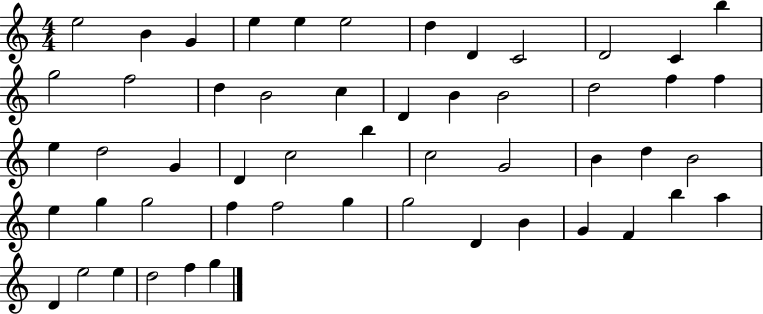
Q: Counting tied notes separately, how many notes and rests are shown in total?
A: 53